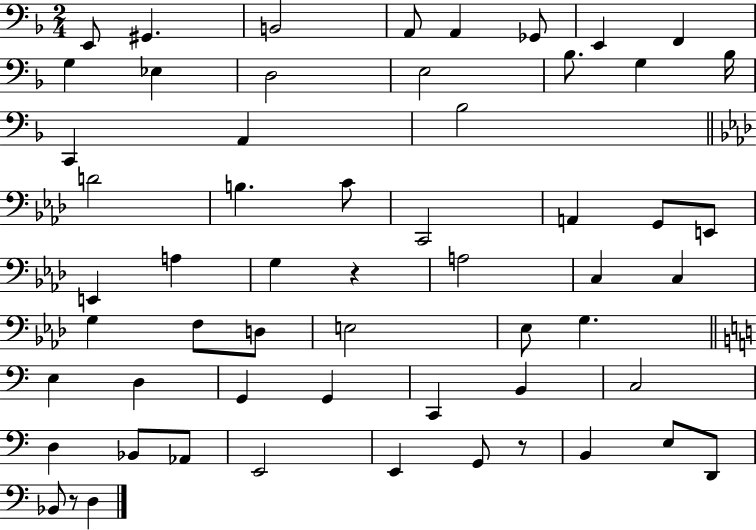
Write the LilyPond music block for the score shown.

{
  \clef bass
  \numericTimeSignature
  \time 2/4
  \key f \major
  e,8 gis,4. | b,2 | a,8 a,4 ges,8 | e,4 f,4 | \break g4 ees4 | d2 | e2 | bes8. g4 bes16 | \break c,4 a,4 | bes2 | \bar "||" \break \key f \minor d'2 | b4. c'8 | c,2 | a,4 g,8 e,8 | \break e,4 a4 | g4 r4 | a2 | c4 c4 | \break g4 f8 d8 | e2 | ees8 g4. | \bar "||" \break \key a \minor e4 d4 | g,4 g,4 | c,4 b,4 | c2 | \break d4 bes,8 aes,8 | e,2 | e,4 g,8 r8 | b,4 e8 d,8 | \break bes,8 r8 d4 | \bar "|."
}